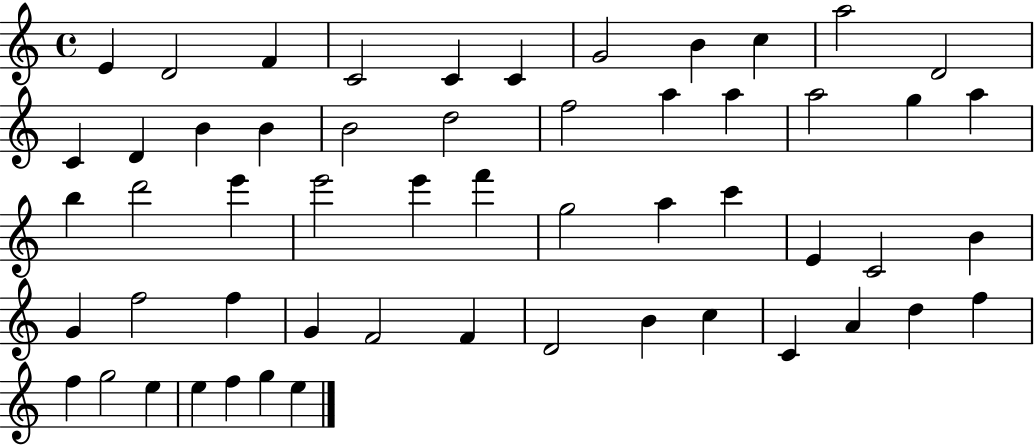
{
  \clef treble
  \time 4/4
  \defaultTimeSignature
  \key c \major
  e'4 d'2 f'4 | c'2 c'4 c'4 | g'2 b'4 c''4 | a''2 d'2 | \break c'4 d'4 b'4 b'4 | b'2 d''2 | f''2 a''4 a''4 | a''2 g''4 a''4 | \break b''4 d'''2 e'''4 | e'''2 e'''4 f'''4 | g''2 a''4 c'''4 | e'4 c'2 b'4 | \break g'4 f''2 f''4 | g'4 f'2 f'4 | d'2 b'4 c''4 | c'4 a'4 d''4 f''4 | \break f''4 g''2 e''4 | e''4 f''4 g''4 e''4 | \bar "|."
}